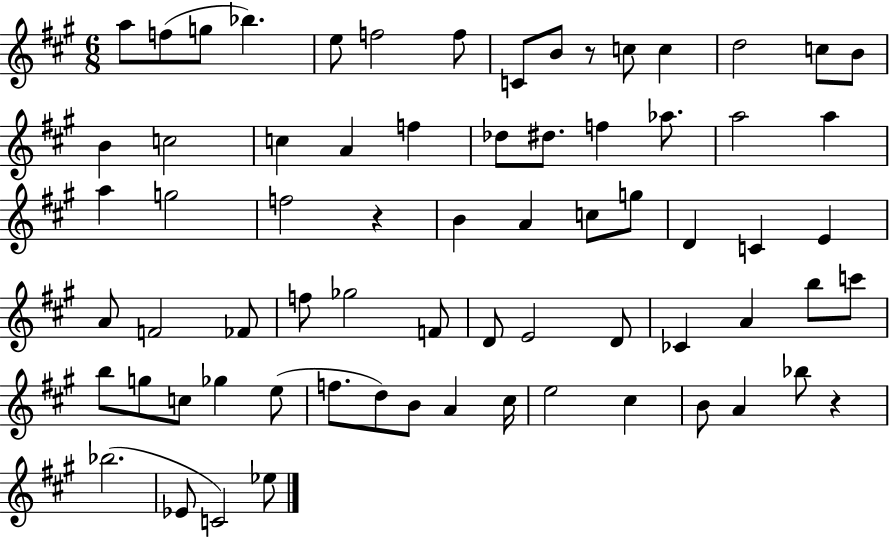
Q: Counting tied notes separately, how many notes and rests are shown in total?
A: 70